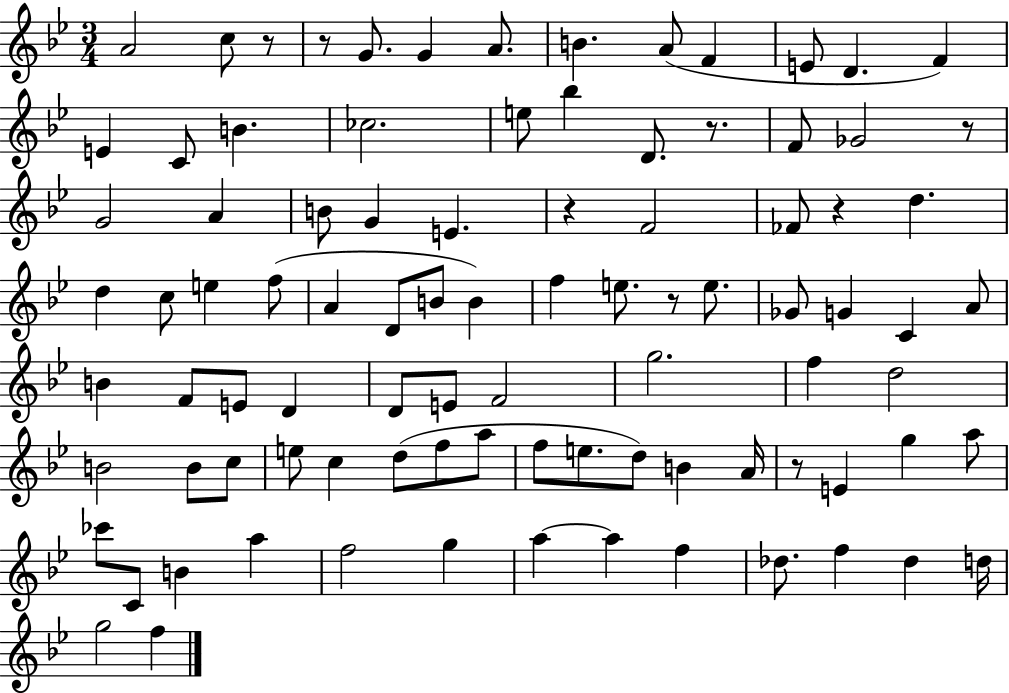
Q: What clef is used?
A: treble